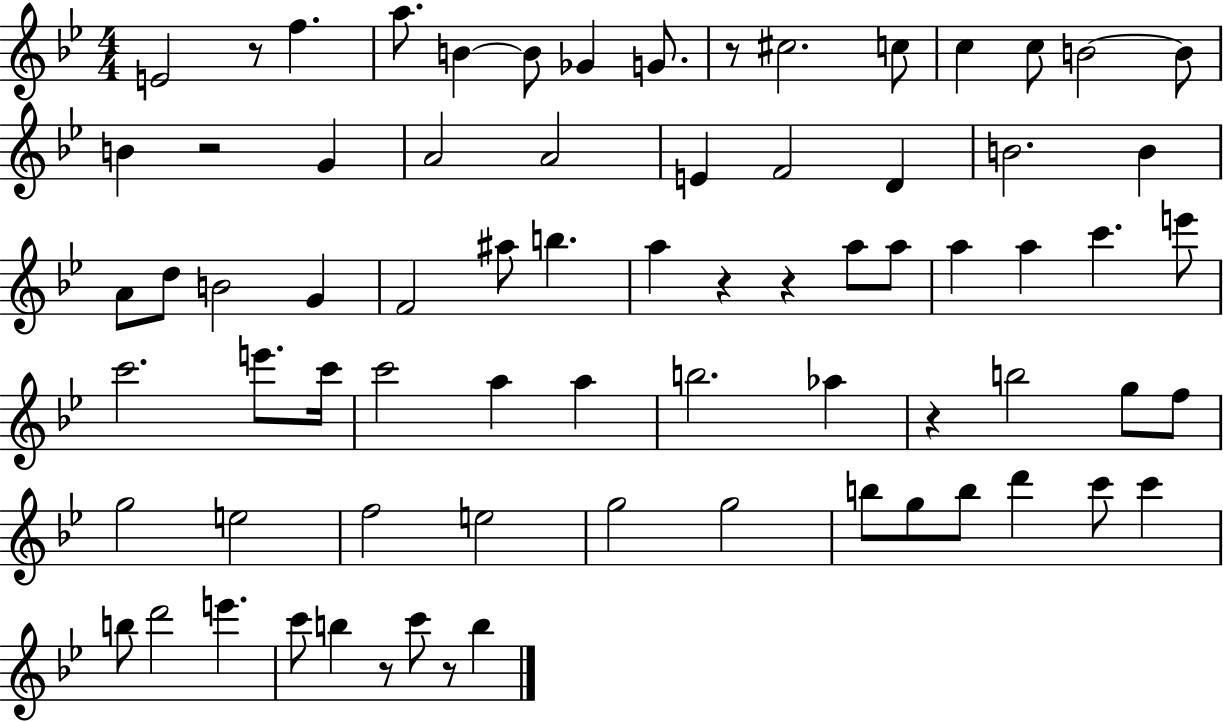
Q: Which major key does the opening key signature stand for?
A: Bb major